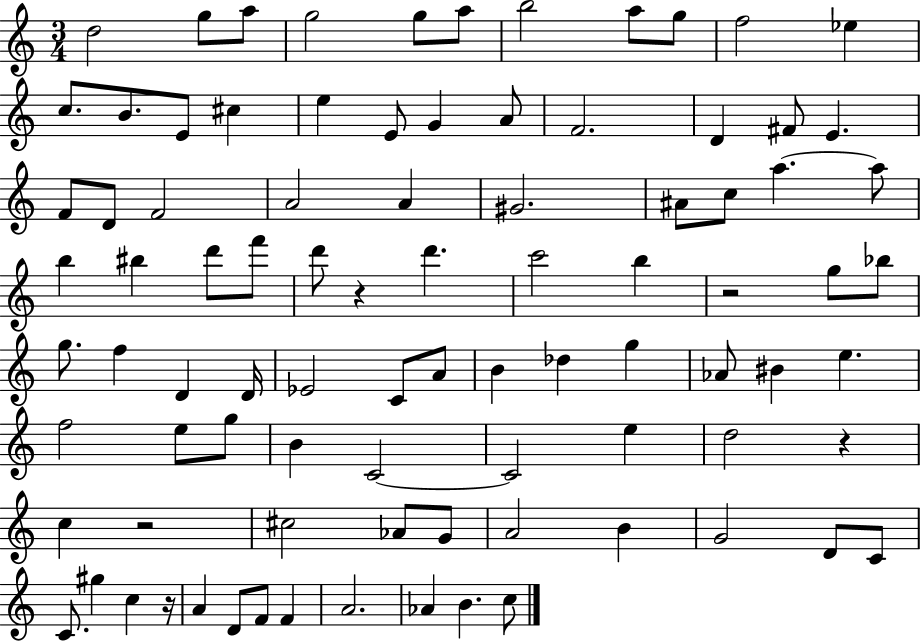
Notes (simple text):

D5/h G5/e A5/e G5/h G5/e A5/e B5/h A5/e G5/e F5/h Eb5/q C5/e. B4/e. E4/e C#5/q E5/q E4/e G4/q A4/e F4/h. D4/q F#4/e E4/q. F4/e D4/e F4/h A4/h A4/q G#4/h. A#4/e C5/e A5/q. A5/e B5/q B#5/q D6/e F6/e D6/e R/q D6/q. C6/h B5/q R/h G5/e Bb5/e G5/e. F5/q D4/q D4/s Eb4/h C4/e A4/e B4/q Db5/q G5/q Ab4/e B#4/q E5/q. F5/h E5/e G5/e B4/q C4/h C4/h E5/q D5/h R/q C5/q R/h C#5/h Ab4/e G4/e A4/h B4/q G4/h D4/e C4/e C4/e. G#5/q C5/q R/s A4/q D4/e F4/e F4/q A4/h. Ab4/q B4/q. C5/e